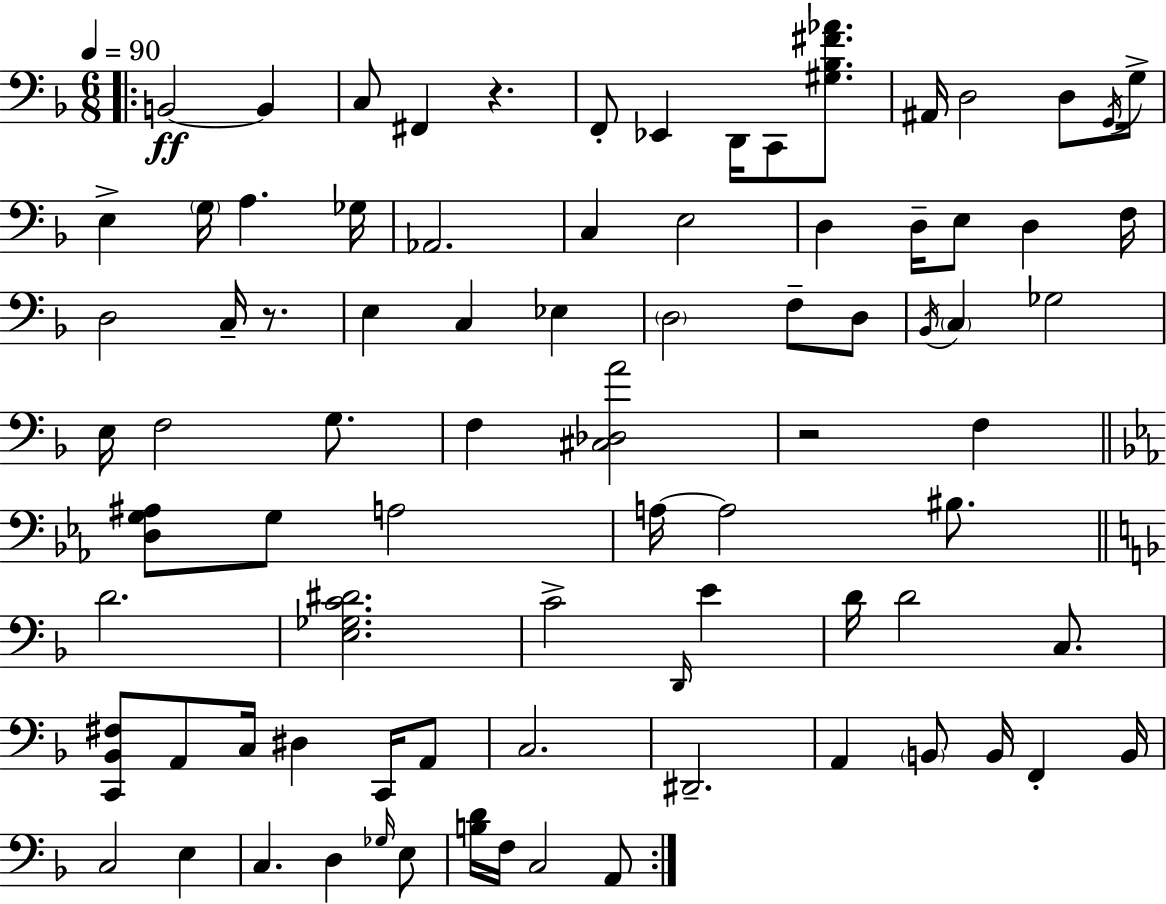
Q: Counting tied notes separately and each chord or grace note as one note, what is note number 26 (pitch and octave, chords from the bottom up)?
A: F3